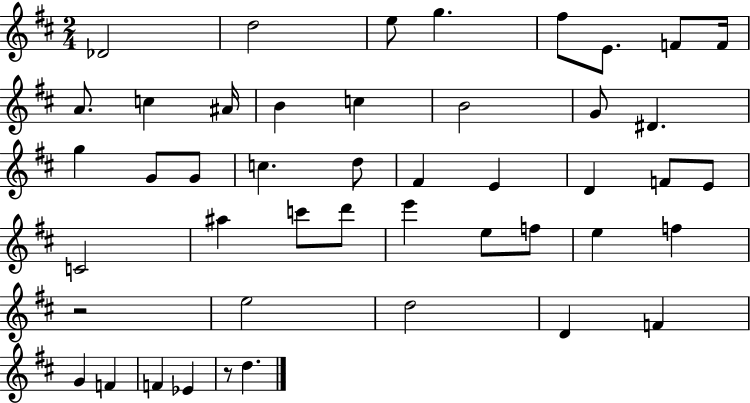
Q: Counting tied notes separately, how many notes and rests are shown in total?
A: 46